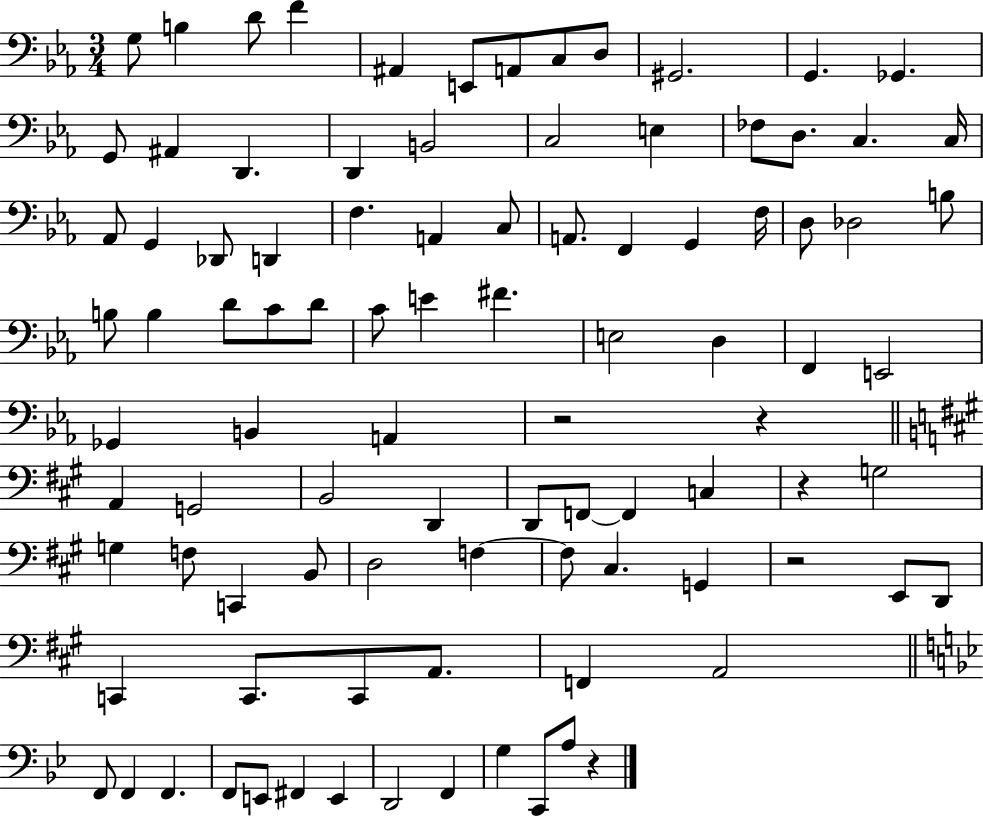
{
  \clef bass
  \numericTimeSignature
  \time 3/4
  \key ees \major
  g8 b4 d'8 f'4 | ais,4 e,8 a,8 c8 d8 | gis,2. | g,4. ges,4. | \break g,8 ais,4 d,4. | d,4 b,2 | c2 e4 | fes8 d8. c4. c16 | \break aes,8 g,4 des,8 d,4 | f4. a,4 c8 | a,8. f,4 g,4 f16 | d8 des2 b8 | \break b8 b4 d'8 c'8 d'8 | c'8 e'4 fis'4. | e2 d4 | f,4 e,2 | \break ges,4 b,4 a,4 | r2 r4 | \bar "||" \break \key a \major a,4 g,2 | b,2 d,4 | d,8 f,8~ f,4 c4 | r4 g2 | \break g4 f8 c,4 b,8 | d2 f4~ | f8 cis4. g,4 | r2 e,8 d,8 | \break c,4 c,8. c,8 a,8. | f,4 a,2 | \bar "||" \break \key bes \major f,8 f,4 f,4. | f,8 e,8 fis,4 e,4 | d,2 f,4 | g4 c,8 a8 r4 | \break \bar "|."
}